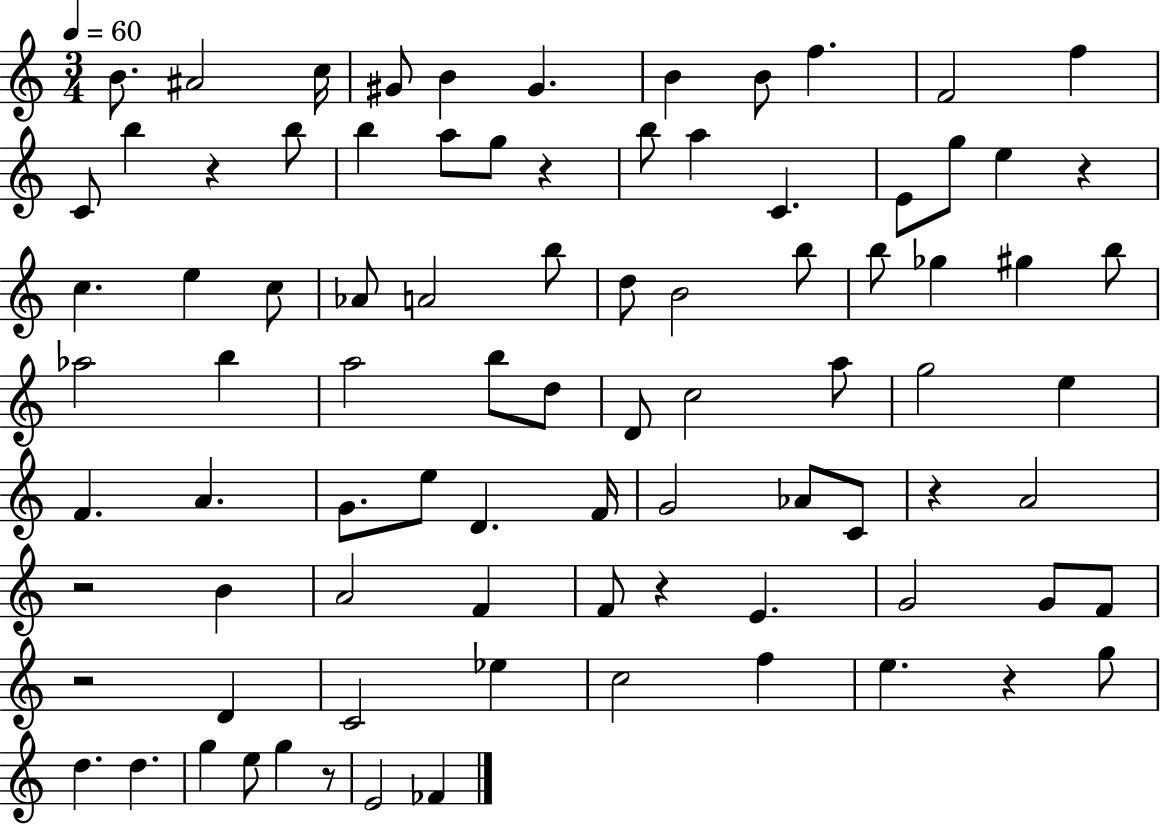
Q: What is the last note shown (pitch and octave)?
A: Fb4